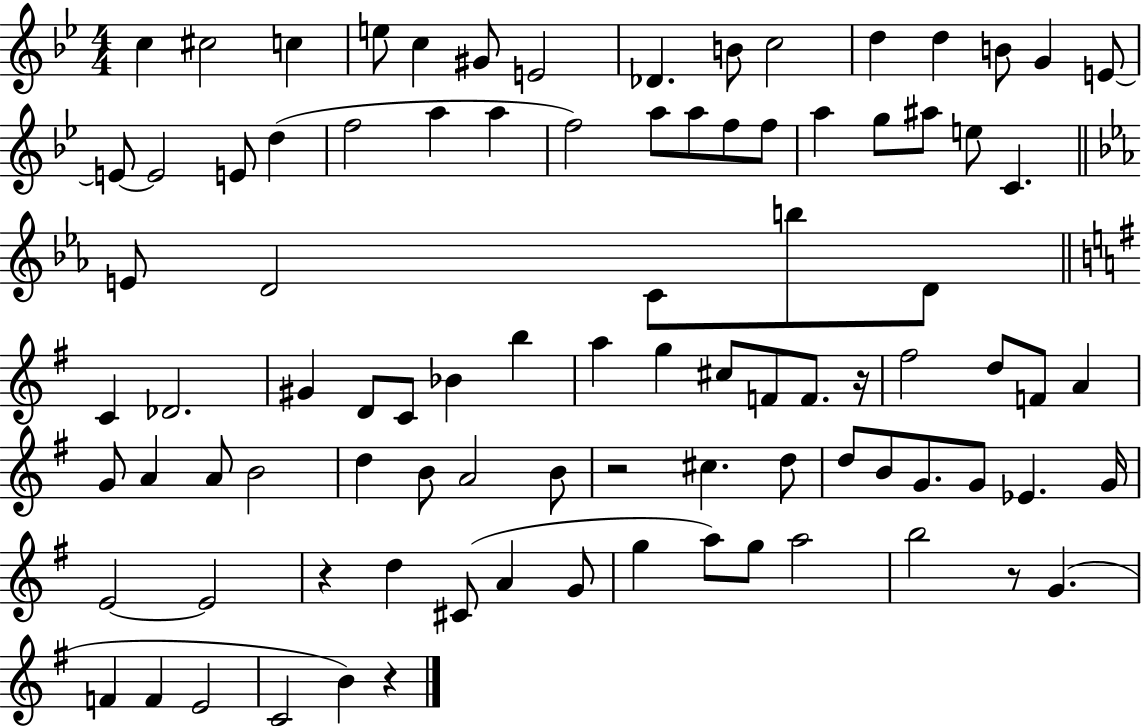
{
  \clef treble
  \numericTimeSignature
  \time 4/4
  \key bes \major
  c''4 cis''2 c''4 | e''8 c''4 gis'8 e'2 | des'4. b'8 c''2 | d''4 d''4 b'8 g'4 e'8~ | \break e'8~ e'2 e'8 d''4( | f''2 a''4 a''4 | f''2) a''8 a''8 f''8 f''8 | a''4 g''8 ais''8 e''8 c'4. | \break \bar "||" \break \key ees \major e'8 d'2 c'8 b''8 d'8 | \bar "||" \break \key e \minor c'4 des'2. | gis'4 d'8 c'8 bes'4 b''4 | a''4 g''4 cis''8 f'8 f'8. r16 | fis''2 d''8 f'8 a'4 | \break g'8 a'4 a'8 b'2 | d''4 b'8 a'2 b'8 | r2 cis''4. d''8 | d''8 b'8 g'8. g'8 ees'4. g'16 | \break e'2~ e'2 | r4 d''4 cis'8( a'4 g'8 | g''4 a''8) g''8 a''2 | b''2 r8 g'4.( | \break f'4 f'4 e'2 | c'2 b'4) r4 | \bar "|."
}